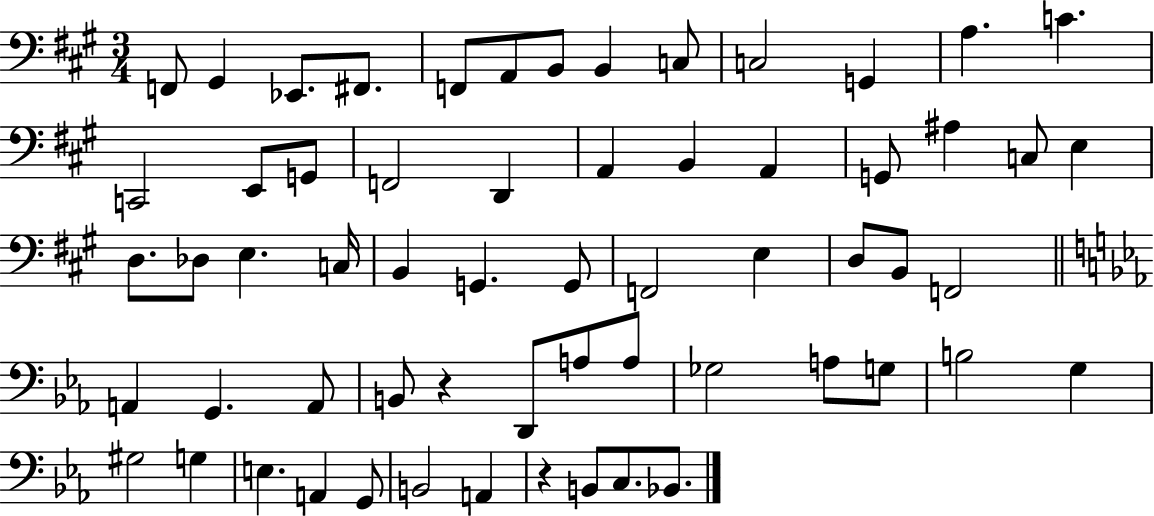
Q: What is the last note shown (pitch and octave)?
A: Bb2